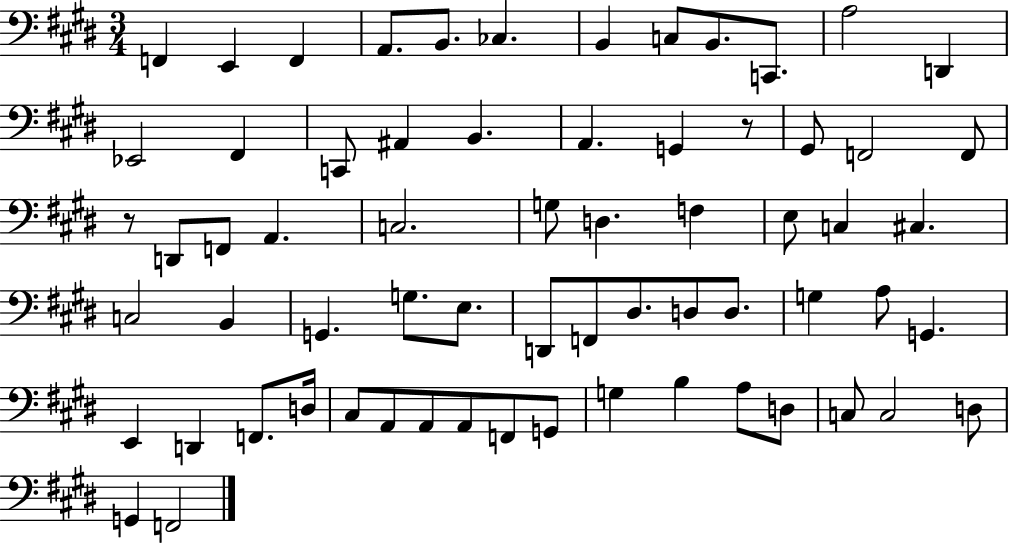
{
  \clef bass
  \numericTimeSignature
  \time 3/4
  \key e \major
  f,4 e,4 f,4 | a,8. b,8. ces4. | b,4 c8 b,8. c,8. | a2 d,4 | \break ees,2 fis,4 | c,8 ais,4 b,4. | a,4. g,4 r8 | gis,8 f,2 f,8 | \break r8 d,8 f,8 a,4. | c2. | g8 d4. f4 | e8 c4 cis4. | \break c2 b,4 | g,4. g8. e8. | d,8 f,8 dis8. d8 d8. | g4 a8 g,4. | \break e,4 d,4 f,8. d16 | cis8 a,8 a,8 a,8 f,8 g,8 | g4 b4 a8 d8 | c8 c2 d8 | \break g,4 f,2 | \bar "|."
}